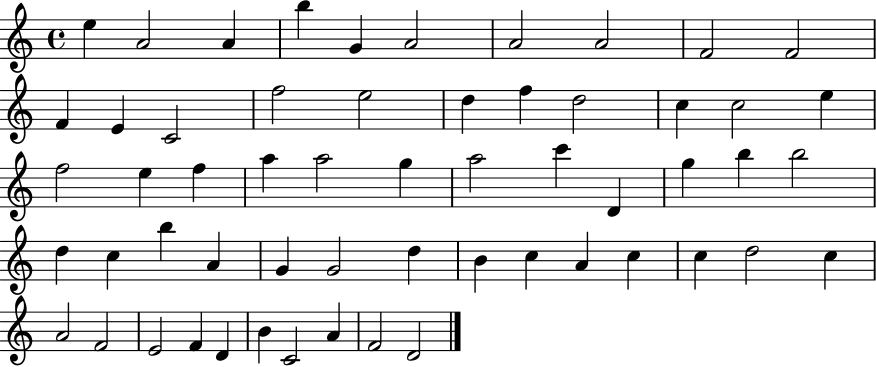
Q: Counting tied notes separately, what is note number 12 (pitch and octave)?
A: E4